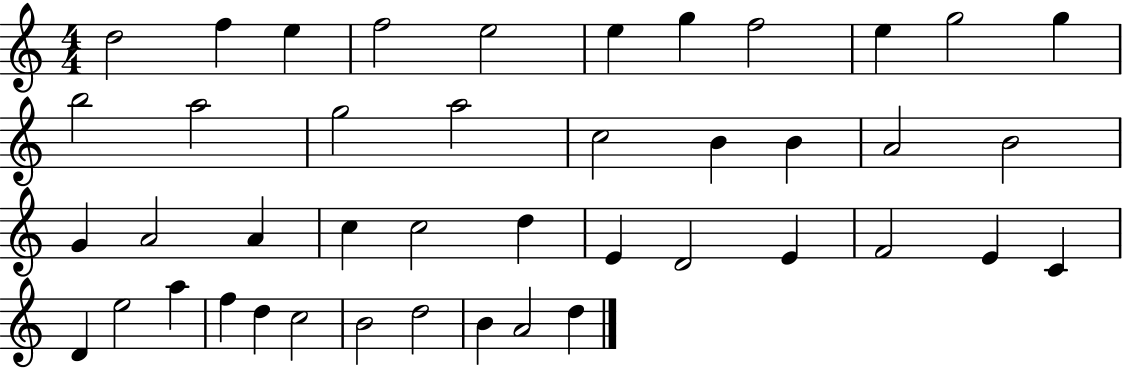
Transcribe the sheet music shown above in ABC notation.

X:1
T:
M:4/4
L:1/8
K:C
d4 f2 e2 | f4 e4 | e2 g2 f4 | e2 g4 g2 |
b4 a4 | g4 a4 | c4 B2 B2 | A4 B4 |
G2 A4 A2 | c2 c4 d2 | E2 D4 E2 | F4 E2 C2 |
D2 e4 a2 | f2 d2 c4 | B4 d4 | B2 A4 d2 |]